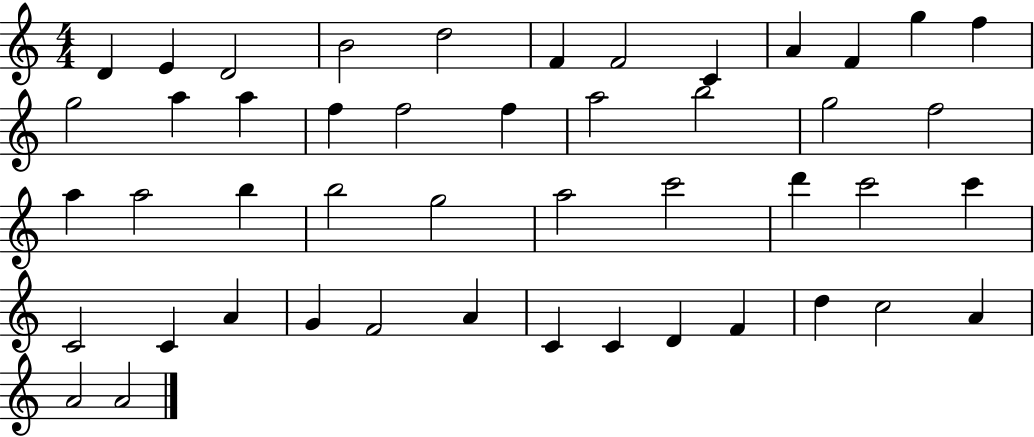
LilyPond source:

{
  \clef treble
  \numericTimeSignature
  \time 4/4
  \key c \major
  d'4 e'4 d'2 | b'2 d''2 | f'4 f'2 c'4 | a'4 f'4 g''4 f''4 | \break g''2 a''4 a''4 | f''4 f''2 f''4 | a''2 b''2 | g''2 f''2 | \break a''4 a''2 b''4 | b''2 g''2 | a''2 c'''2 | d'''4 c'''2 c'''4 | \break c'2 c'4 a'4 | g'4 f'2 a'4 | c'4 c'4 d'4 f'4 | d''4 c''2 a'4 | \break a'2 a'2 | \bar "|."
}